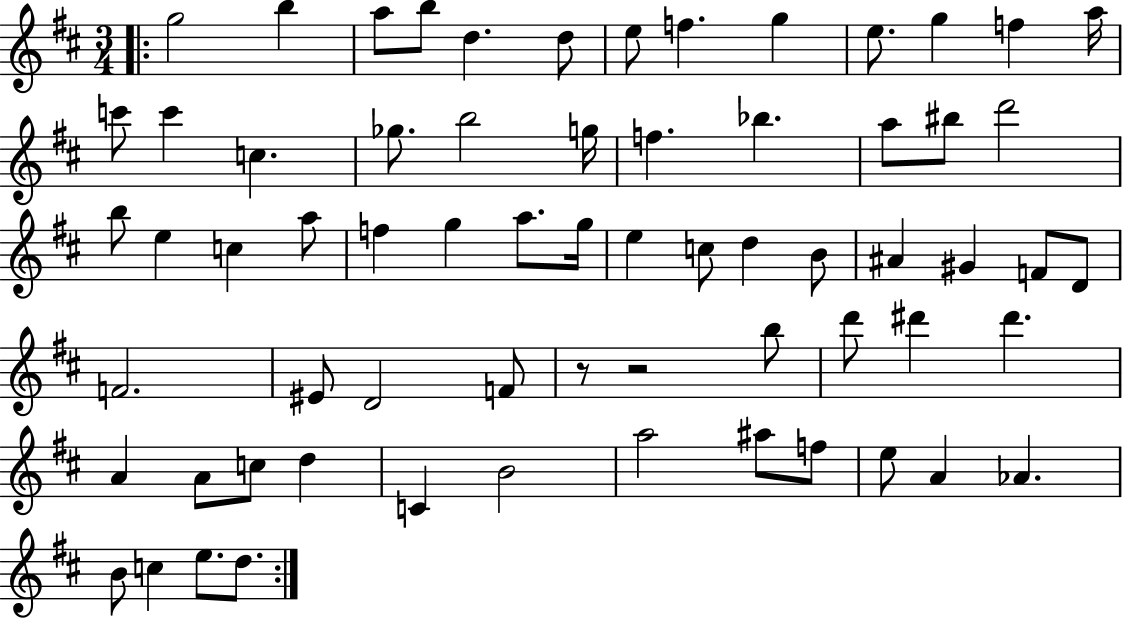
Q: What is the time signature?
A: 3/4